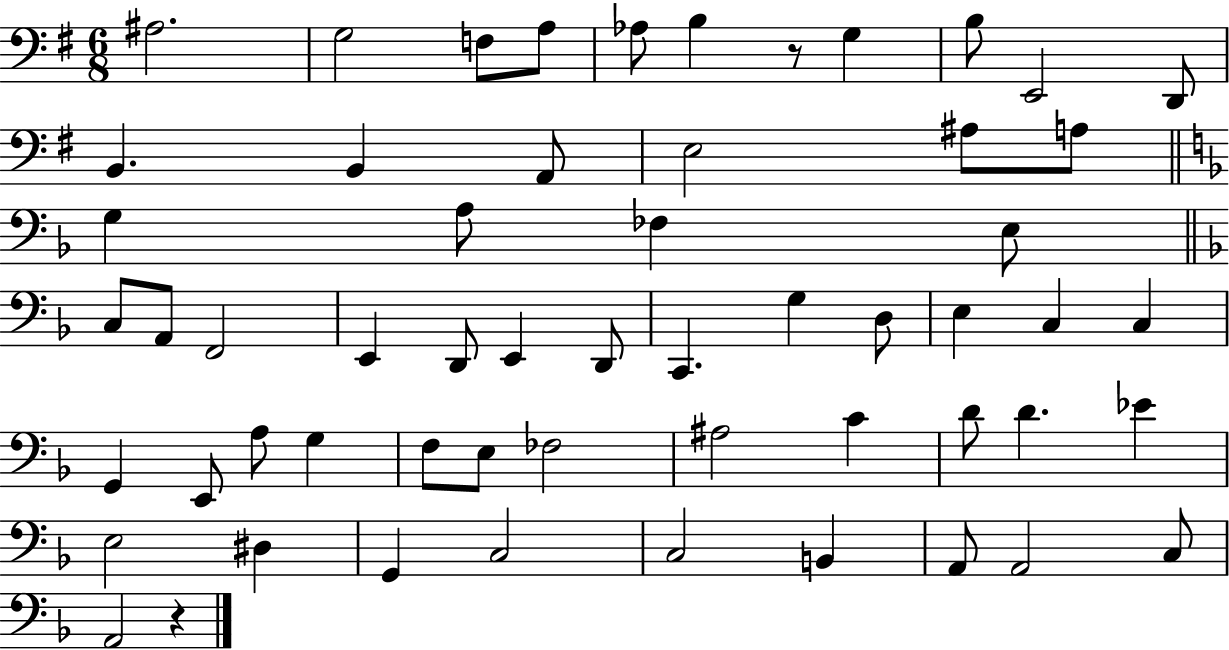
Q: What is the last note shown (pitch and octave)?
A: A2